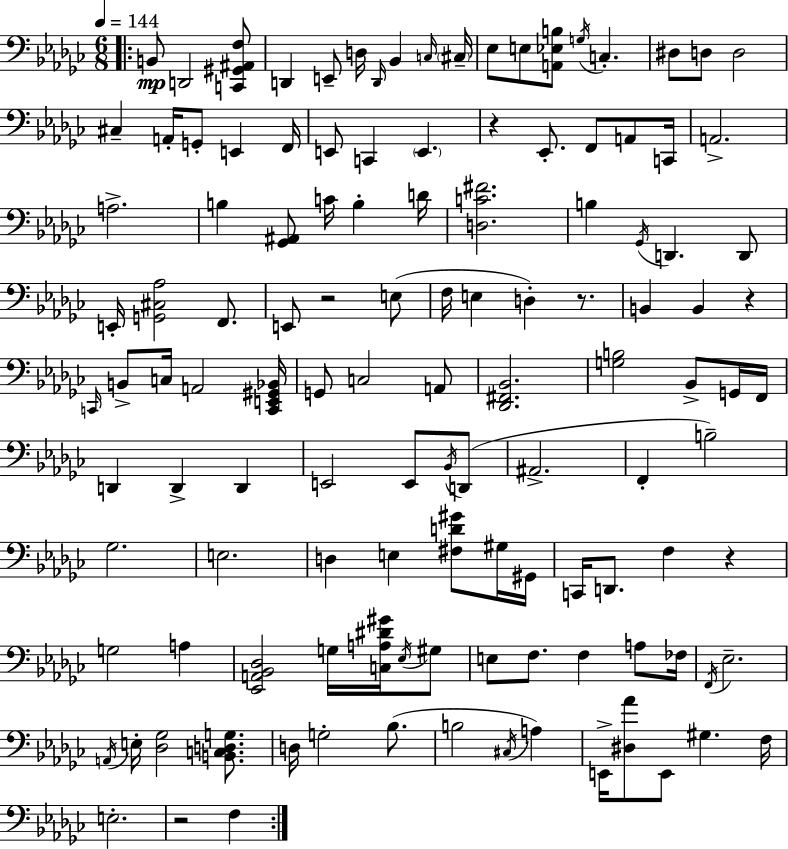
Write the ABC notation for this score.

X:1
T:
M:6/8
L:1/8
Q:1/4=144
K:Ebm clef=bass
|: !mp!=B,, =D,,4 [=C,,^G,,^A,,F,] | =D,,2 !tenuto!=E,, =D,/2 {=D,,/2} B,,2 {=C,/2} !tenuto!^C,/2 | E, =E, [=A,,_E,=B,] {/=G,/2} .=C,3 | ^D, =D, =D,4 |
!tenuto!^C,2 .=A,,/2 .=G,, =E,,2 F,,/2 | =E,, =C,,2 =E,,3 | z2 .E,,3/2 F,, =A,, =C,,/2 | !accent!=A,,6 |
!accent!=A,6 | =B,2 [G,,^A,,] =C/2 .=B,2 =D/2 | [=D,=C^F]6 | =B,2 {/G,,/2} =D,,3 =D,, |
.=E,,/2 [=G,,^C,A,]4 F,,3/2 | =E,, z4 (=E, | F,/2 =E,2 .=D,2) z3/2 | =B,,2 =B,,2 z2 |
{=C,,/2} !accent!=B,, =C,/2 =A,,4 [=C,,=E,,^G,,_B,,]/2 | =G,, =C,4 =A,, | [D,,^F,,B,,]6 | [=G,=B,]4 !accent!_B,, =G,,/2 F,,/2 |
=D,,2 !accent!=D,,2 =D,,2 | =E,,4 =E,, {/B,,/2} (=D,, | !accent!^A,,6 | .F,,2 !tenuto!=B,4) |
G,6 | =E,6 | =D,2 =E,2 [^F,=D^G] ^G,/2 ^G,,/2 | =C,,/2 =D,,3/2 F,2 z2 |
=G,4 =A,2 | [E,,=A,,B,,D,]4 =G,/2 [=C,=A,^D^G]/2 {/E,/2} ^G, | =E, F,3/2 F,2 =A, _F,/2 | {/F,,/2} !tenuto!E,6 |
{/=A,,/2} .=E,/2 [D,G,]4 [=B,,=C,=D,=G,]3/2 | =D,/2 .=G,4 (B,3/2 | =B,4 {/^C,/2} =A,2) | !accent!=E,,/2 [^D,A] =E,, ^G,3 F,/2 |
.=E,6 | z4 F,2 :|